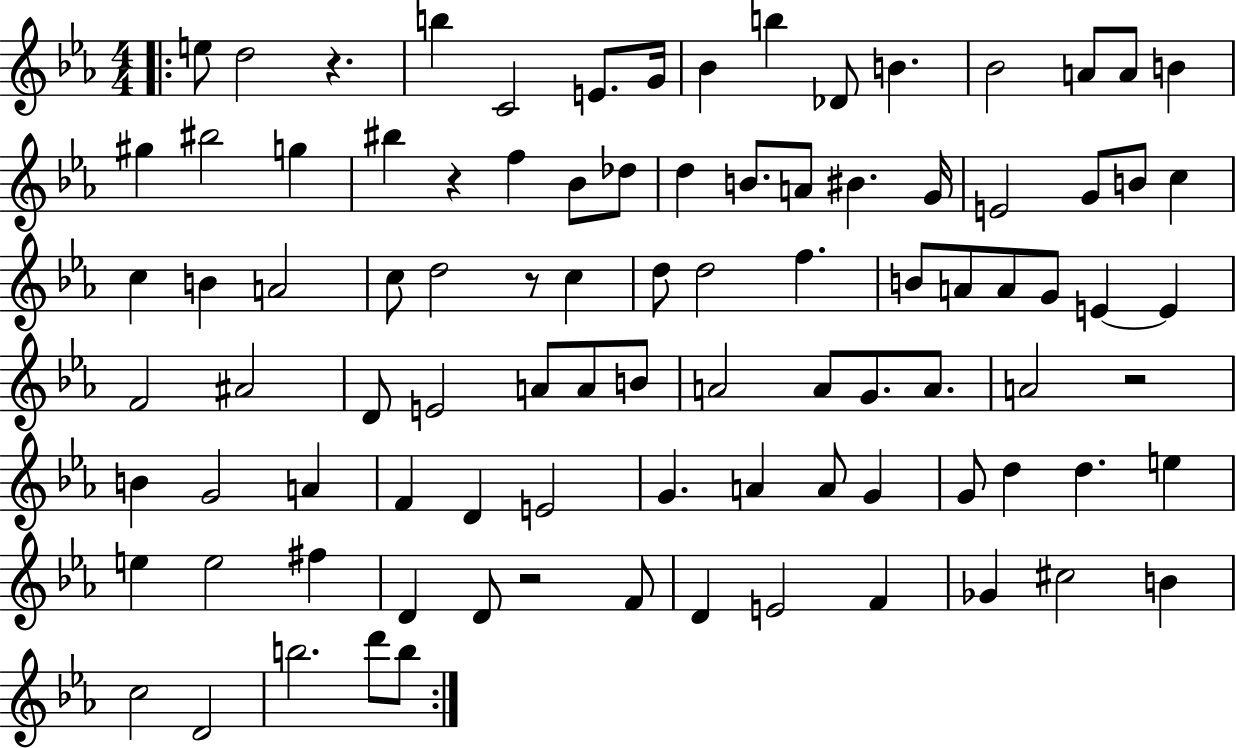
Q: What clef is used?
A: treble